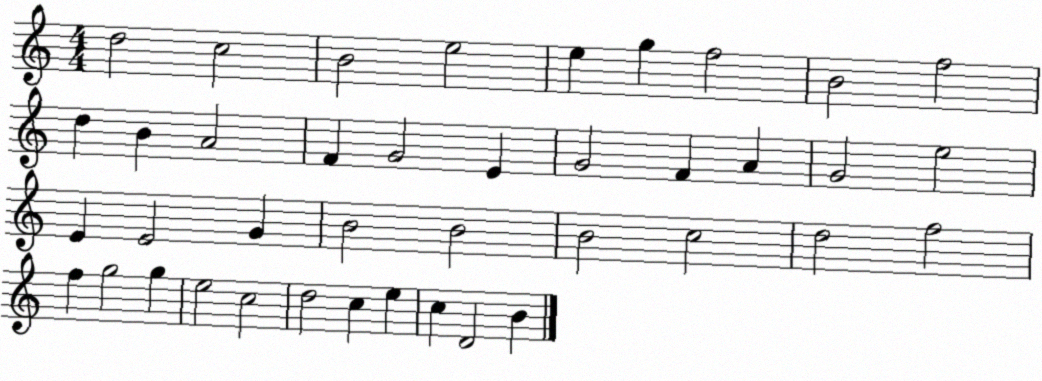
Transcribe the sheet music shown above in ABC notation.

X:1
T:
M:4/4
L:1/8
K:C
d4 c4 | B4 e4 | e2 g2 f4 | B4 f4 |
d2 B2 A4 | F2 G4 E2 | G4 F2 A2 | G4 e4 |
E2 E4 G2 | B4 B4 | B4 c4 | d4 f4 |
f2 g4 g2 | e4 c4 | d4 c2 e2 | c2 D4 B2 |]